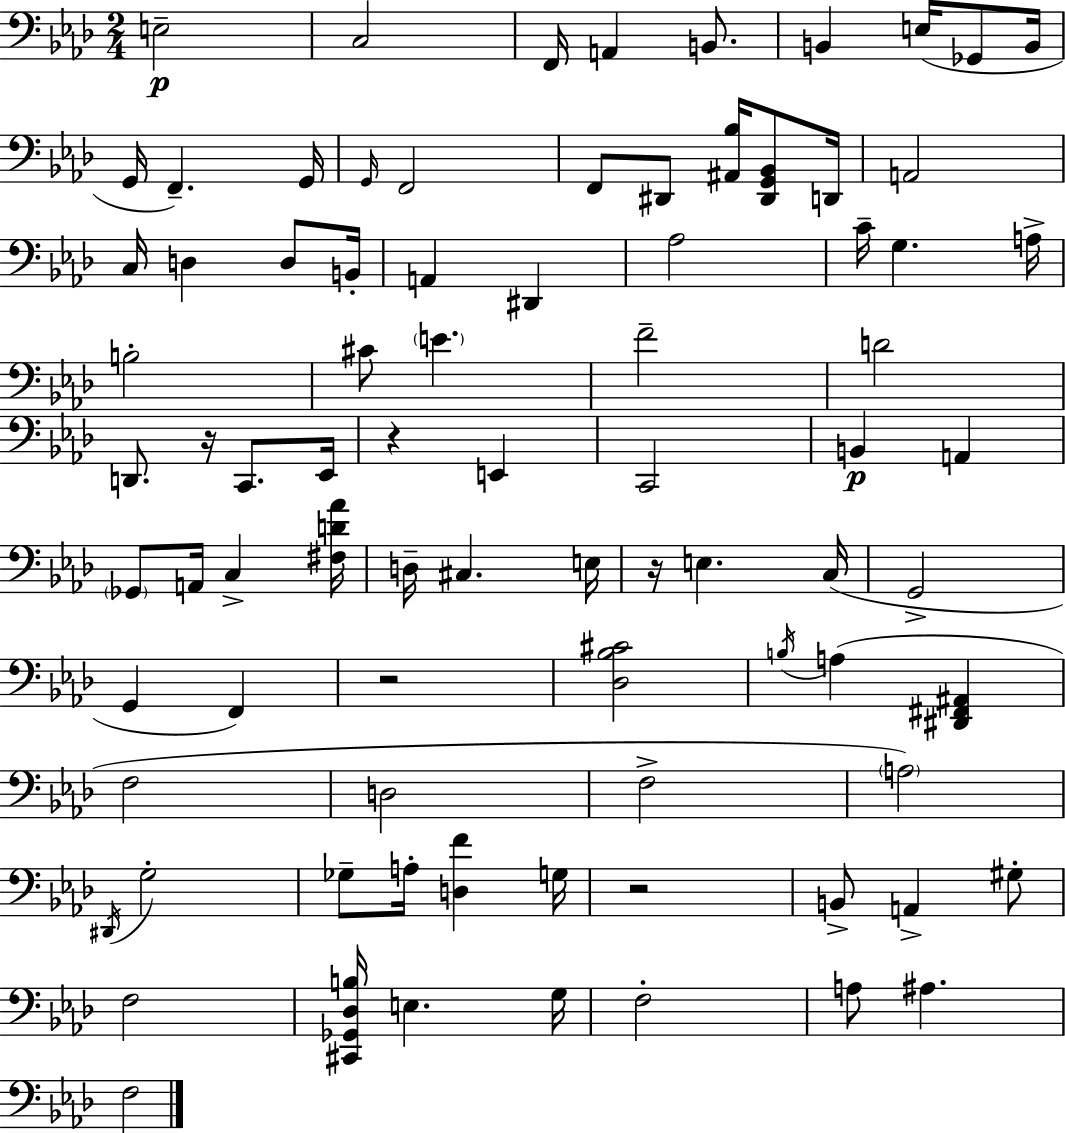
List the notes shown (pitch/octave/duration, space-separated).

E3/h C3/h F2/s A2/q B2/e. B2/q E3/s Gb2/e B2/s G2/s F2/q. G2/s {G2/s} F2/h F2/e D#2/e [A#2,Bb3]/s [D#2,G2,Bb2]/e D2/s A2/h C3/s D3/q D3/e B2/s A2/q D#2/q Ab3/h C4/s G3/q. A3/s B3/h C#4/e E4/q. F4/h D4/h D2/e. R/s C2/e. Eb2/s R/q E2/q C2/h B2/q A2/q Gb2/e A2/s C3/q [F#3,D4,Ab4]/s D3/s C#3/q. E3/s R/s E3/q. C3/s G2/h G2/q F2/q R/h [Db3,Bb3,C#4]/h {B3/s} A3/q [D#2,F#2,A#2]/q F3/h D3/h F3/h A3/h {D#2/s} G3/h Gb3/e A3/s [D3,F4]/q G3/s R/h B2/e A2/q G#3/e F3/h [C#2,Gb2,Db3,B3]/s E3/q. G3/s F3/h A3/e A#3/q. F3/h